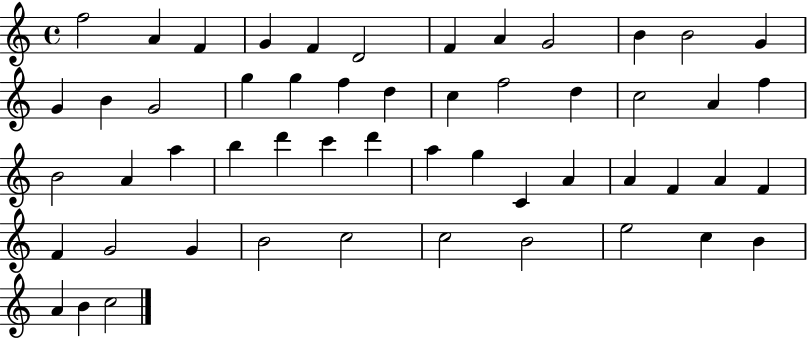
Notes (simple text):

F5/h A4/q F4/q G4/q F4/q D4/h F4/q A4/q G4/h B4/q B4/h G4/q G4/q B4/q G4/h G5/q G5/q F5/q D5/q C5/q F5/h D5/q C5/h A4/q F5/q B4/h A4/q A5/q B5/q D6/q C6/q D6/q A5/q G5/q C4/q A4/q A4/q F4/q A4/q F4/q F4/q G4/h G4/q B4/h C5/h C5/h B4/h E5/h C5/q B4/q A4/q B4/q C5/h